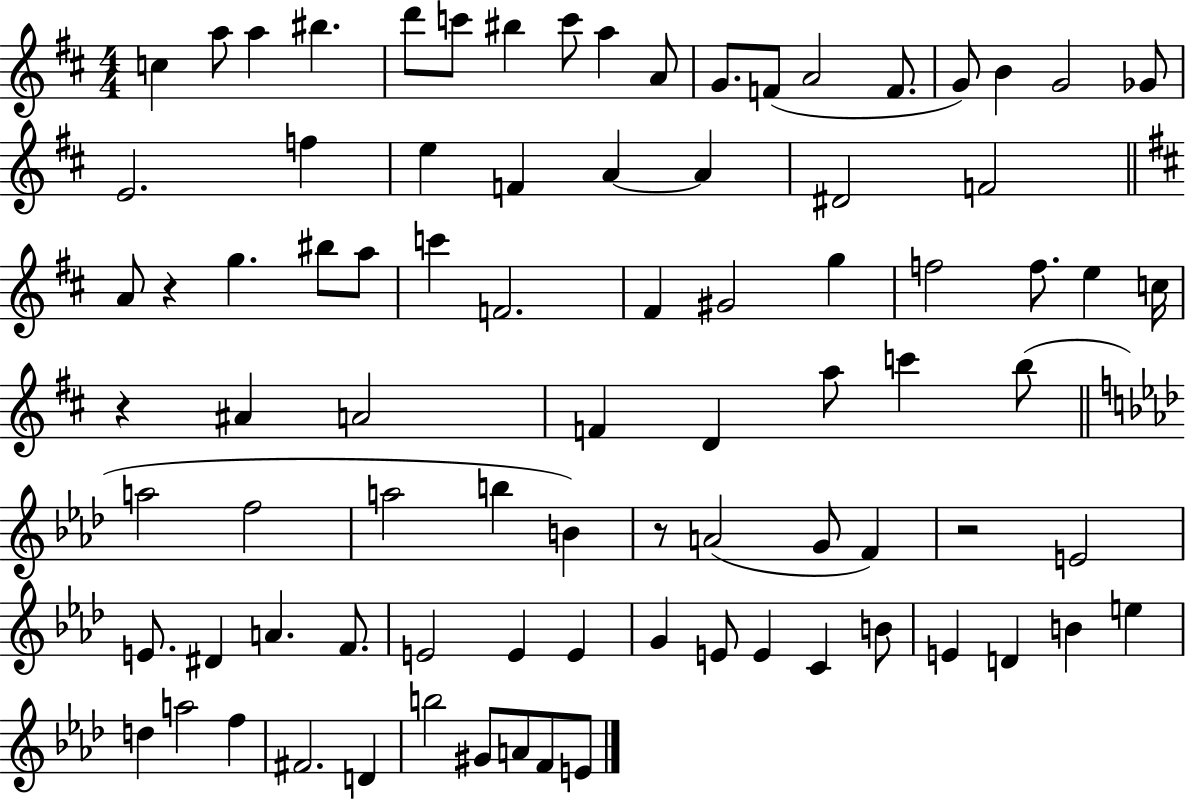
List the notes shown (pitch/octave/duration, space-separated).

C5/q A5/e A5/q B#5/q. D6/e C6/e B#5/q C6/e A5/q A4/e G4/e. F4/e A4/h F4/e. G4/e B4/q G4/h Gb4/e E4/h. F5/q E5/q F4/q A4/q A4/q D#4/h F4/h A4/e R/q G5/q. B#5/e A5/e C6/q F4/h. F#4/q G#4/h G5/q F5/h F5/e. E5/q C5/s R/q A#4/q A4/h F4/q D4/q A5/e C6/q B5/e A5/h F5/h A5/h B5/q B4/q R/e A4/h G4/e F4/q R/h E4/h E4/e. D#4/q A4/q. F4/e. E4/h E4/q E4/q G4/q E4/e E4/q C4/q B4/e E4/q D4/q B4/q E5/q D5/q A5/h F5/q F#4/h. D4/q B5/h G#4/e A4/e F4/e E4/e